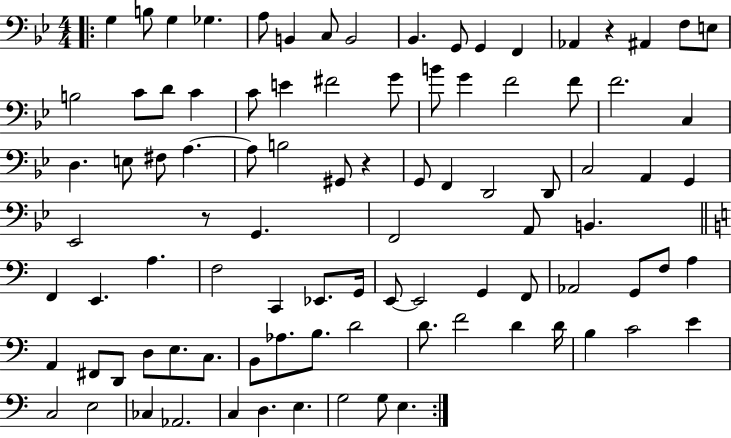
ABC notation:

X:1
T:
M:4/4
L:1/8
K:Bb clef=bass
|: G,2 =B, G,2 _G,3 | A, =B,,2 C, =B,,4 | B,,3 G,, G,,2 F,,2 | _A,,2 z2 ^A,,2 F, =E, |
=B,4 C D C2 | C =E2 ^F4 G | =B G2 F4 F | F6 C,2 |
D,3 =E, ^F, A,3- | A, =B,4 ^G,, z2 | G,, F,,2 D,,4 D,, | C,4 A,,2 G,,2 |
E,,4 z G,,3 | F,,4 A,, =B,,3 ||
K:C clef=bass
F,,2 E,,3 A,3 | F,4 C,,2 _E,,3/2 G,,/2 | E,,- E,,4 G,,2 F,, | _A,,4 G,, F, =A,2 |
A,,2 ^F,, D,, D, E,3/2 C,3/2 | B,, _A,3/2 B,3/2 D4 | D3/2 F4 D2 D/2 | B,2 C4 E2 |
C,4 E,4 | _C,2 _A,,6 | C,2 D,3 E,3 | G,4 G, E,3 :|